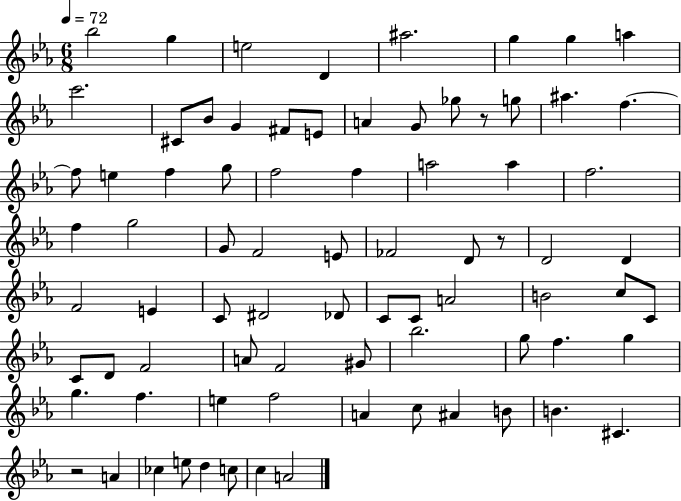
{
  \clef treble
  \numericTimeSignature
  \time 6/8
  \key ees \major
  \tempo 4 = 72
  bes''2 g''4 | e''2 d'4 | ais''2. | g''4 g''4 a''4 | \break c'''2. | cis'8 bes'8 g'4 fis'8 e'8 | a'4 g'8 ges''8 r8 g''8 | ais''4. f''4.~ | \break f''8 e''4 f''4 g''8 | f''2 f''4 | a''2 a''4 | f''2. | \break f''4 g''2 | g'8 f'2 e'8 | fes'2 d'8 r8 | d'2 d'4 | \break f'2 e'4 | c'8 dis'2 des'8 | c'8 c'8 a'2 | b'2 c''8 c'8 | \break c'8 d'8 f'2 | a'8 f'2 gis'8 | bes''2. | g''8 f''4. g''4 | \break g''4. f''4. | e''4 f''2 | a'4 c''8 ais'4 b'8 | b'4. cis'4. | \break r2 a'4 | ces''4 e''8 d''4 c''8 | c''4 a'2 | \bar "|."
}